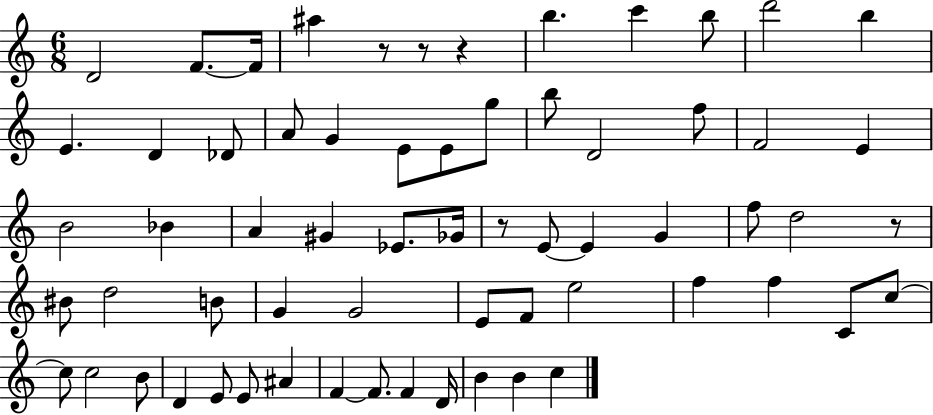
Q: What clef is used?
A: treble